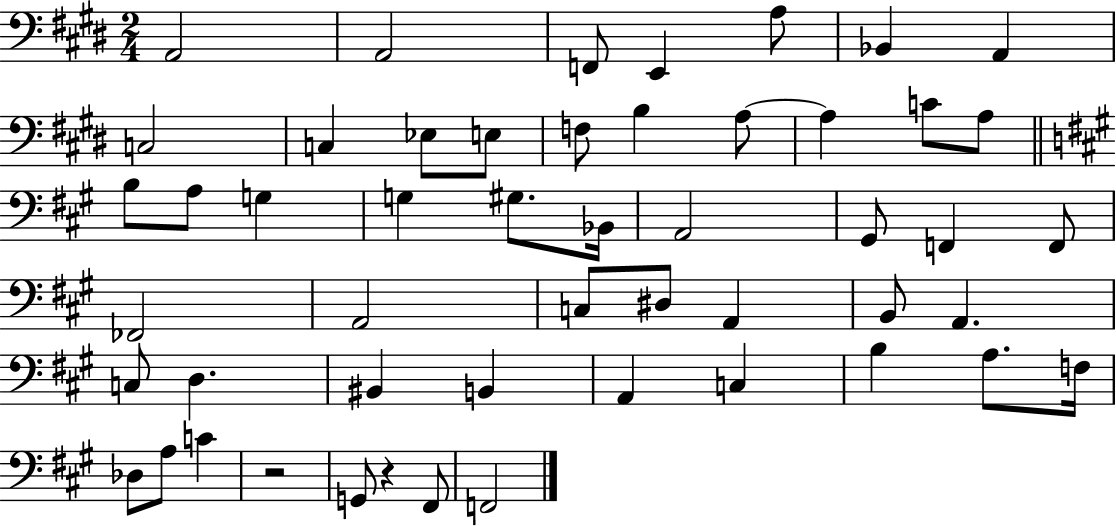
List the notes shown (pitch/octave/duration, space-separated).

A2/h A2/h F2/e E2/q A3/e Bb2/q A2/q C3/h C3/q Eb3/e E3/e F3/e B3/q A3/e A3/q C4/e A3/e B3/e A3/e G3/q G3/q G#3/e. Bb2/s A2/h G#2/e F2/q F2/e Fb2/h A2/h C3/e D#3/e A2/q B2/e A2/q. C3/e D3/q. B#2/q B2/q A2/q C3/q B3/q A3/e. F3/s Db3/e A3/e C4/q R/h G2/e R/q F#2/e F2/h